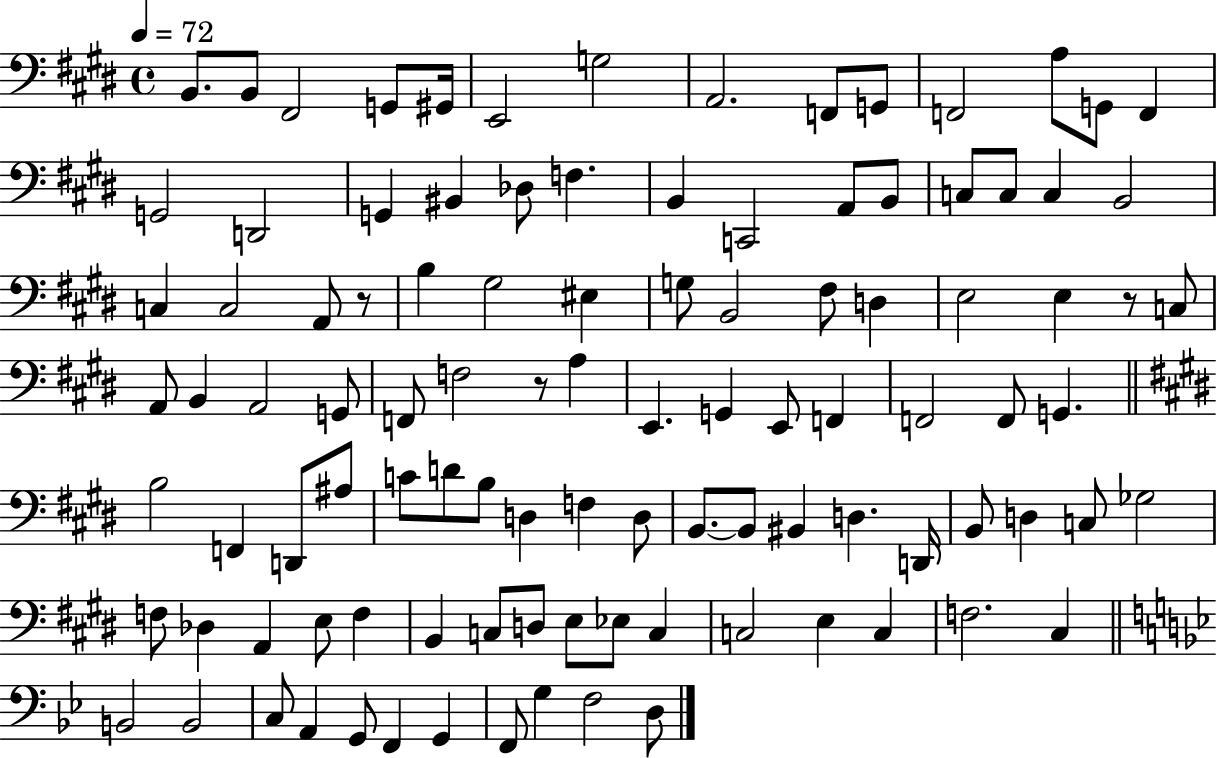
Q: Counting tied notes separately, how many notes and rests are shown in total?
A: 104